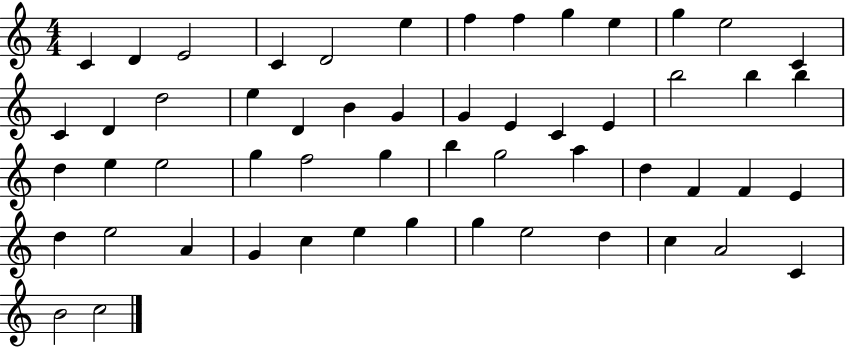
{
  \clef treble
  \numericTimeSignature
  \time 4/4
  \key c \major
  c'4 d'4 e'2 | c'4 d'2 e''4 | f''4 f''4 g''4 e''4 | g''4 e''2 c'4 | \break c'4 d'4 d''2 | e''4 d'4 b'4 g'4 | g'4 e'4 c'4 e'4 | b''2 b''4 b''4 | \break d''4 e''4 e''2 | g''4 f''2 g''4 | b''4 g''2 a''4 | d''4 f'4 f'4 e'4 | \break d''4 e''2 a'4 | g'4 c''4 e''4 g''4 | g''4 e''2 d''4 | c''4 a'2 c'4 | \break b'2 c''2 | \bar "|."
}